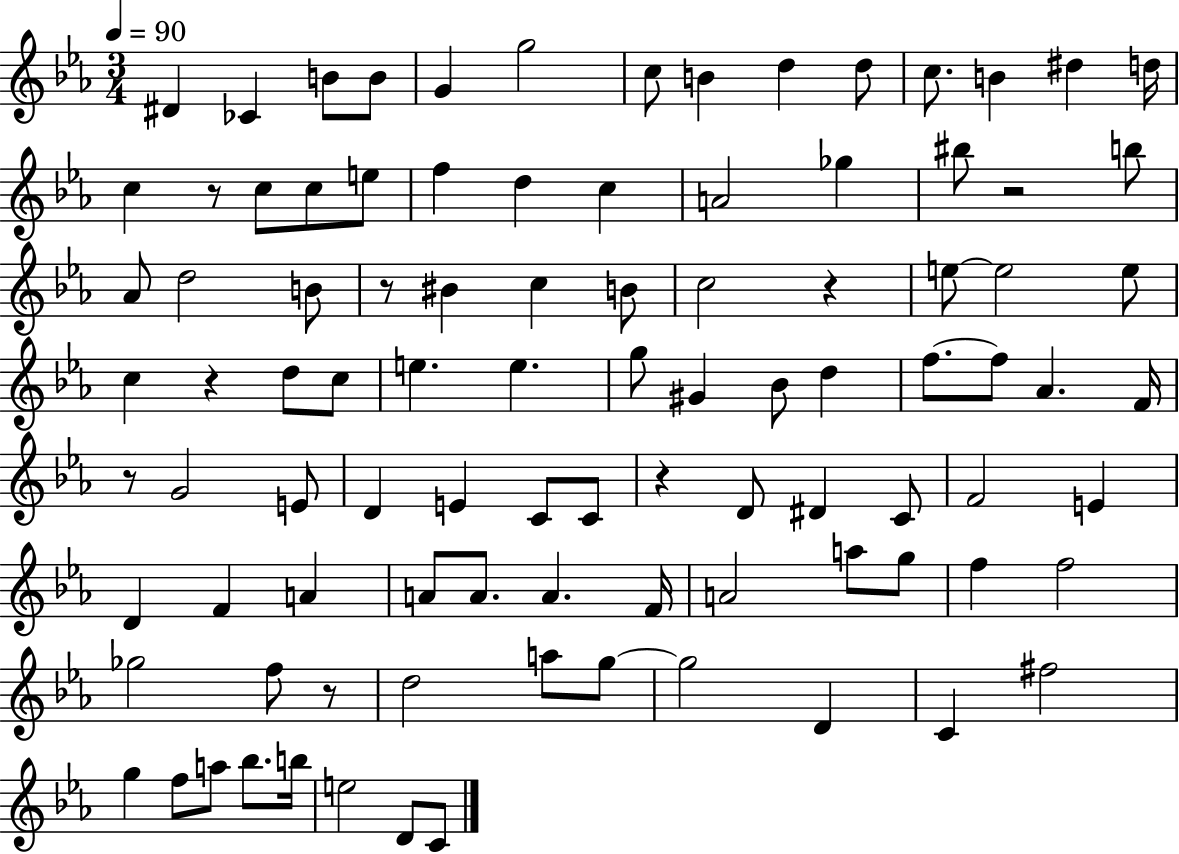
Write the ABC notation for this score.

X:1
T:
M:3/4
L:1/8
Q:1/4=90
K:Eb
^D2 _C2 =B =B | G2 g4 | c =B2 d2 d | c3/2 =B2 ^d2 =d/2 |
c2 z c c =e | f2 d2 c2 | =A4 _g2 | ^b z4 =b |
A d4 =B | z ^B2 c2 =B | c4 z2 | =e- =e4 =e |
c2 z2 d c | =e3 =e3 | g ^G2 B d2 | f3/2- f A3 F/2 |
z G4 =E | D2 =E2 C C | z2 D ^D2 C | F4 =E2 |
D2 F2 =A2 | =A =A3/2 =A3 F/2 | =A4 =a g | f2 f4 |
_g4 f z | d4 =a g- | g4 D2 | C2 ^f4 |
g2 f =a b3/2 =b/2 | =e4 D C |]